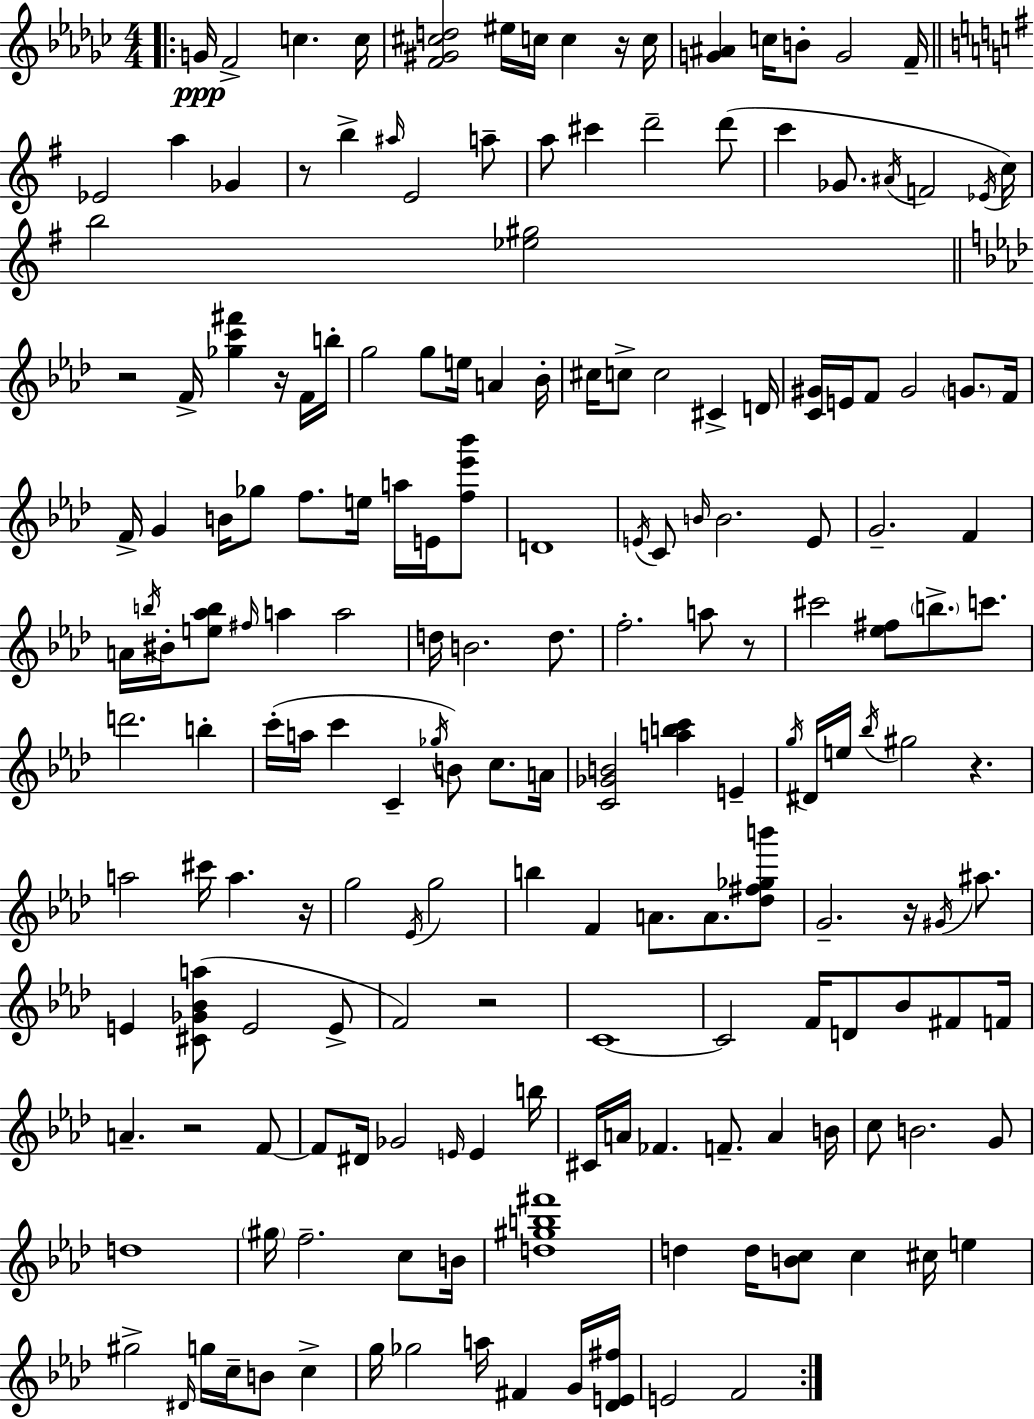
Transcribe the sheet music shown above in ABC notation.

X:1
T:
M:4/4
L:1/8
K:Ebm
|: !ppp!=G/2 !accent!F4 =c3 =c/2 | [F^G^c=d]4 ^e/2 =c/2 =c2 z/2 =c/2 | [=G^A]2 =c/2 .=B =G4 !tenuto!F/2 ||
K:Em
_E4 a2 _G2 | z !accent!b2 {^a/2} E4 !tenuto!=a | a ^c'2 !tenuto!d'4 (d' | c'2 _G3/2 {/^A/2} =F4 {/_E/2} c/2) |
b4 [_e^g]4 ||
K:Ab
z4 !accent!F/2 [_gc'^f']2 z/2 =F/2 .=b/2 | g4 g =e/2 =A2 .B/2 | ^c/2 !accent!=c =c4 !accent!^C2 =D/2 | [C^G]/2 =E/2 F ^G4 =G3/2 F/2 |
!accent!F/2 G2 =B/2 _g f3/2 =e/2 =a/2 =E/2 [f_e'_b'] | =D8 | {/=E/2} C {=B/2} =B6 =E | !tenuto!G6 F2 |
=A/2 {/=b/2} .^B/2 [=e_a=b] {^f/2} =a2 =a4 | =d/2 =B6 =d3/2 | .f6 =a z | ^c'4 [e^f] !accent!=b3/2 =c'3/2 |
=d'6 .=b2 | (.c'/2 =a/2 c'2 !tenuto!C2 {/_g/2} =B) c3/2 =A/2 | [C_G=B]4 [=a=bc']2 !tenuto!=E2 | {/g/2} ^D/2 =e/2 {/b/2} ^g4 z3 |
=a4 ^c'/2 =a3 z/2 | g4 {/E/2} g4 | =b2 F2 =A3/2 =A3/2 [d^f_g=b'] | !tenuto!G6 z/2 {/^G/2} ^a3/2 |
=E2 ([^C_GB=a] =E4 !accent!=E | F4) z4 | C8- | C4 F/2 =D B ^F =F/2 |
!tenuto!=A3 z4 F- | F ^D/2 _G4 {=E/2} =E2 =b/2 | ^C/2 =A/2 _F3 !tenuto!=F3/2 =A2 =B/2 | c =B6 G |
=d8 | ^g/2 !tenuto!f6 c =B/2 | [=d^g=b^f']8 | =d2 =d/2 [=Bc] c2 ^c/2 =e2 |
!accent!^g4 {^D/2} =g/2 !tenuto!c/2 =B !accent!c2 | g/2 _g4 =a/2 ^F2 =G/2 [D=E^f]/2 | =E4 F4 :|